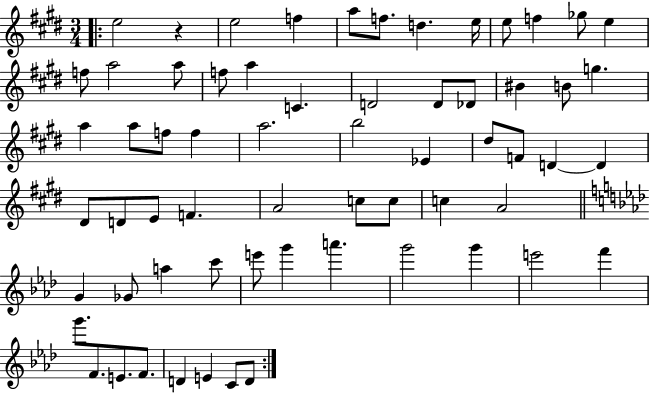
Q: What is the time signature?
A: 3/4